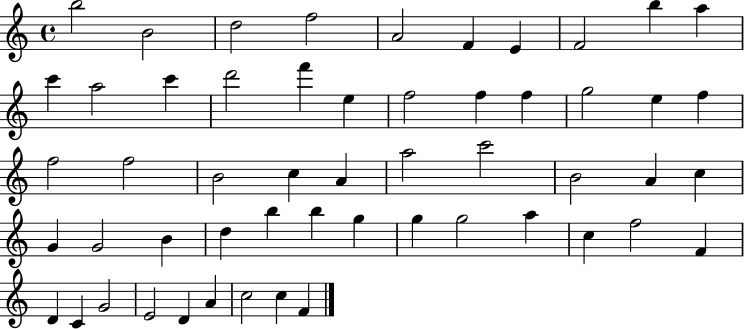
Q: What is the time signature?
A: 4/4